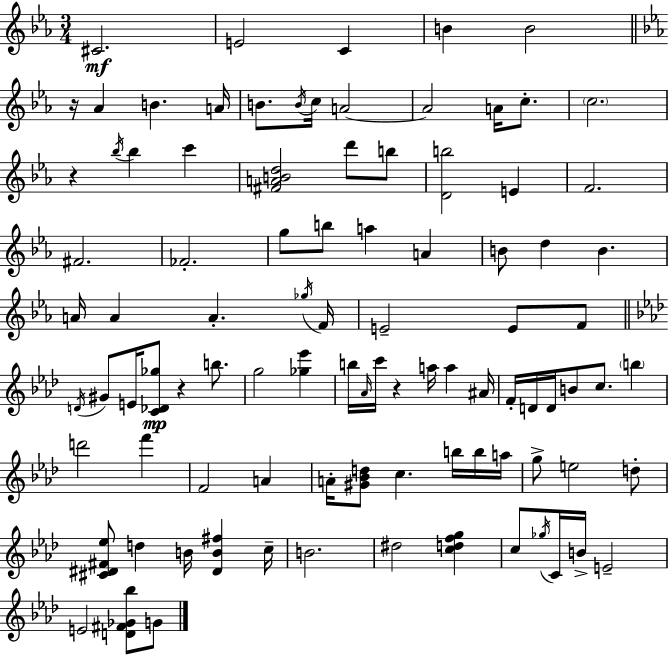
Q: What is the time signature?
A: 3/4